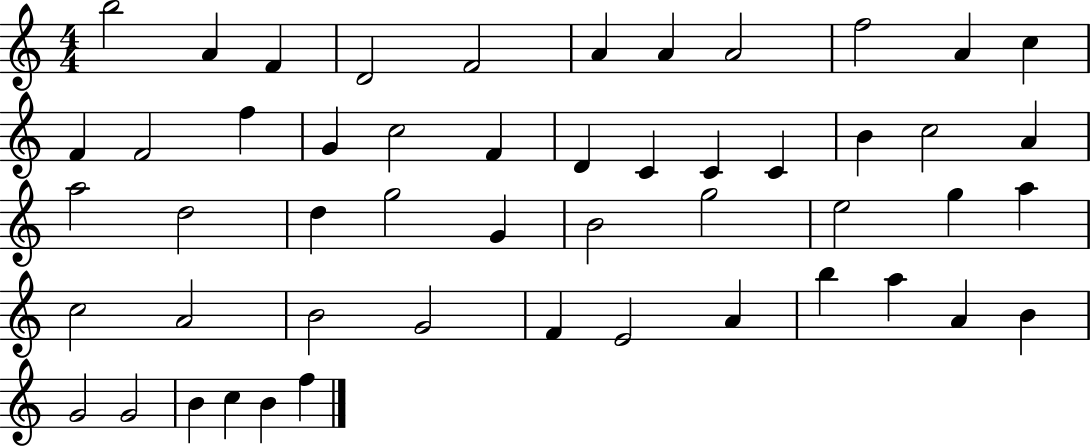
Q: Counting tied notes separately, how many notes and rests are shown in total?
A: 51